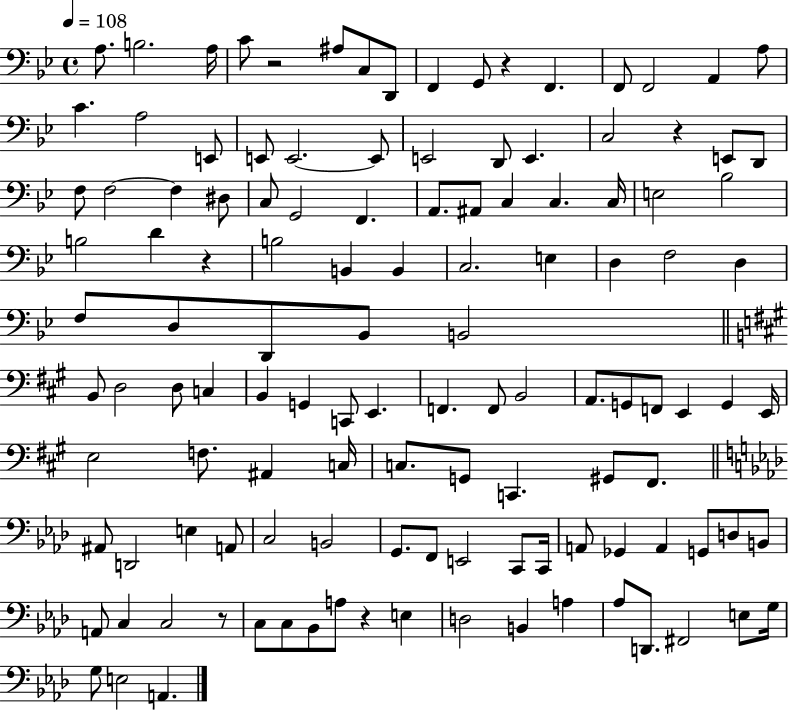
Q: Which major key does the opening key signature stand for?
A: Bb major